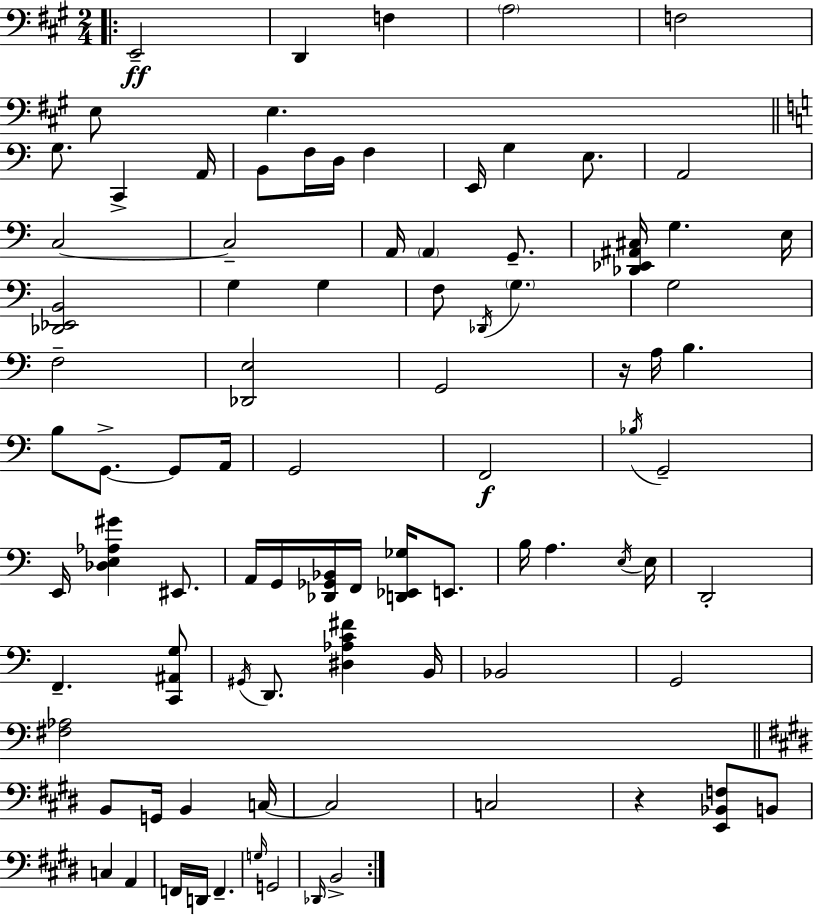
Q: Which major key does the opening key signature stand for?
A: A major